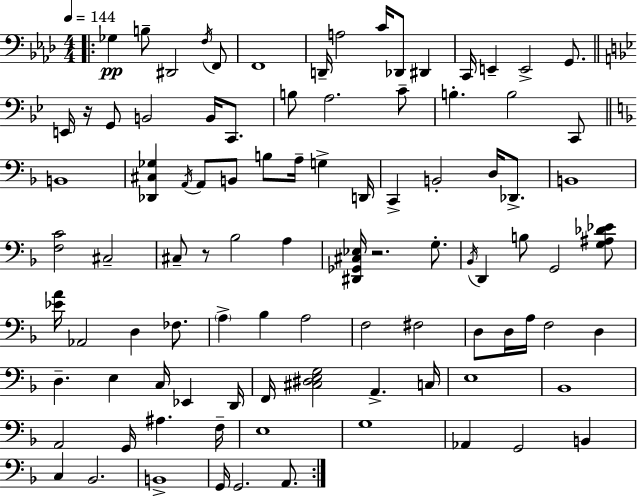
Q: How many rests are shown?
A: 3